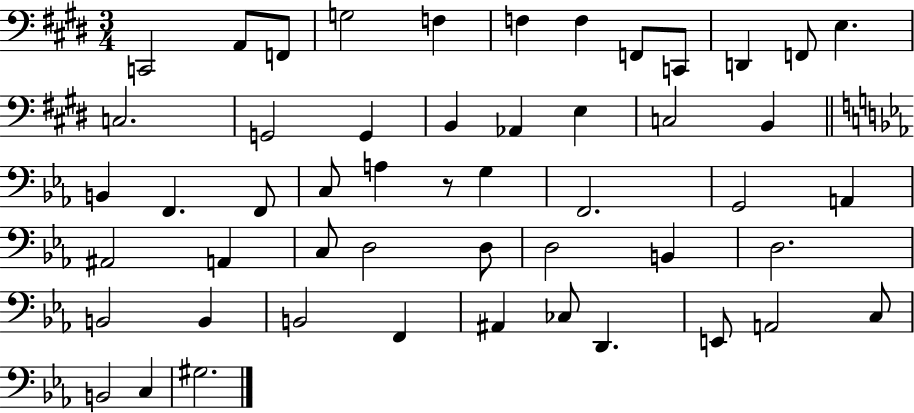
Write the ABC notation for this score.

X:1
T:
M:3/4
L:1/8
K:E clef=bass
=C,,4 A,, =F,, | =G,4 =F,2 | =F,2 =F,2 =F,, =C,, | =D,,2 =F,, E,3 |
=C,6 | =G,,4 =G,,2 | B,,2 _A,,2 E,2 | =C,4 B,,2 ||
K:Eb clef=bass
=B,,2 F,,3 F,, | C, =A,2 z G,2 | F,,6 | G,,4 =A,,2 |
^A,,4 =A,,2 | C, D,4 D, | D,4 =B,,2 | D,6 |
=B,,4 =B,,2 | =B,,4 F,,2 | ^A,,2 _C, D,,3 | =E,, =A,,4 C, |
=B,,4 C,2 | ^G,6 |]